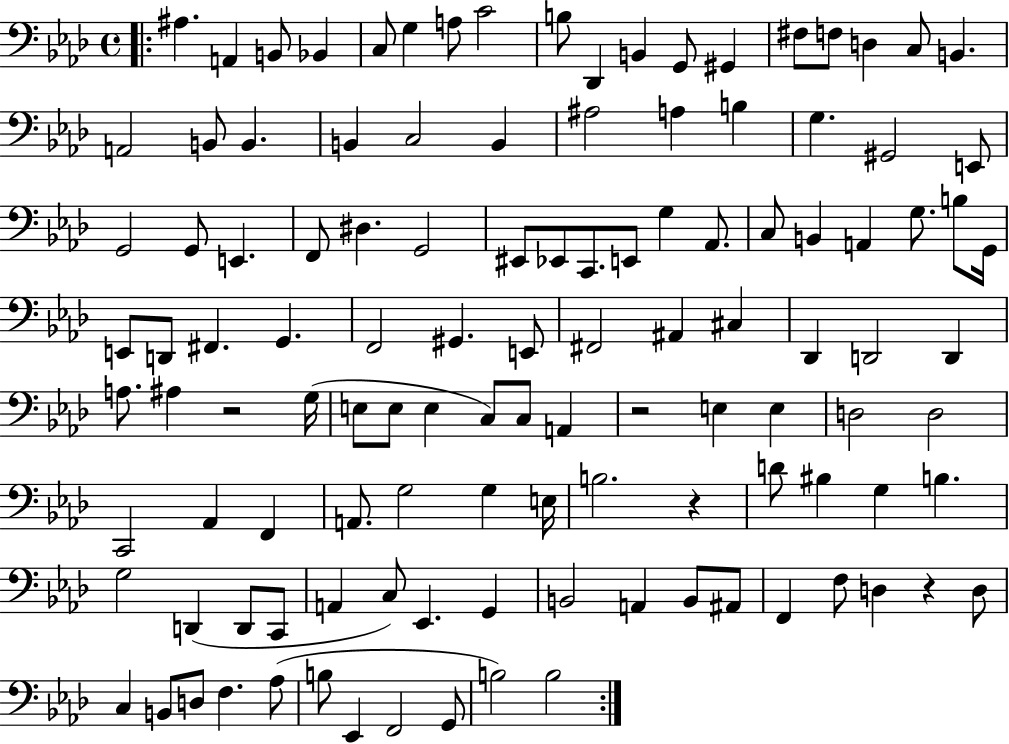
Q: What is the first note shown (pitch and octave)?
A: A#3